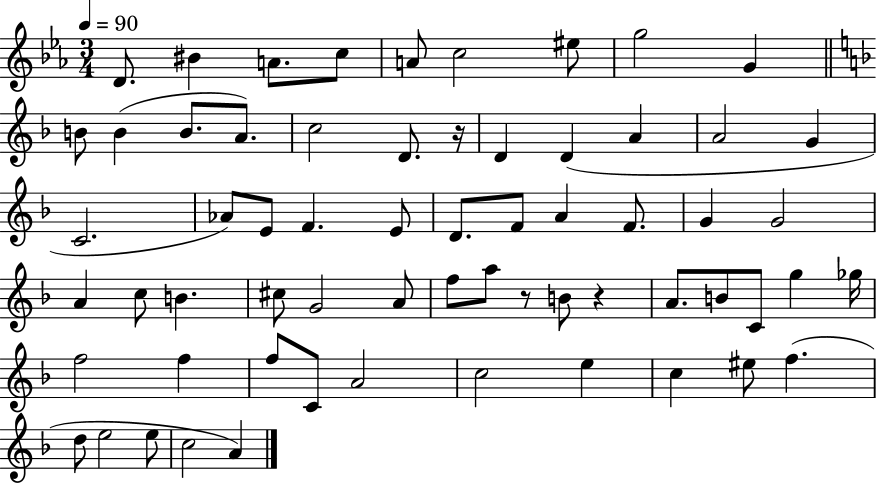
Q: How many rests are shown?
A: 3